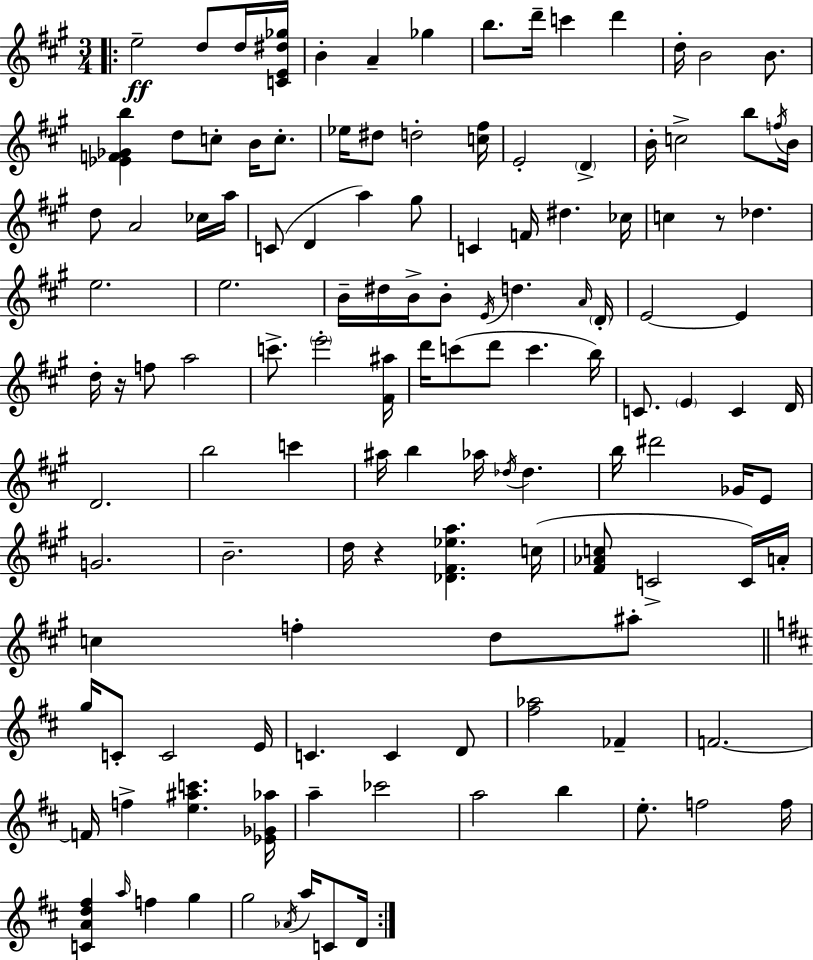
E5/h D5/e D5/s [C4,E4,D#5,Gb5]/s B4/q A4/q Gb5/q B5/e. D6/s C6/q D6/q D5/s B4/h B4/e. [Eb4,F4,Gb4,B5]/q D5/e C5/e B4/s C5/e. Eb5/s D#5/e D5/h [C5,F#5]/s E4/h D4/q B4/s C5/h B5/e {F5/s} B4/s D5/e A4/h Cb5/s A5/s C4/e D4/q A5/q G#5/e C4/q F4/s D#5/q. Cb5/s C5/q R/e Db5/q. E5/h. E5/h. B4/s D#5/s B4/s B4/e {E4/s} D5/q. {A4/s} D4/s E4/h E4/q D5/s R/s F5/e A5/h C6/e. E6/h [F#4,A#5]/s D6/s C6/e D6/e C6/q. B5/s C4/e. E4/q C4/q D4/s D4/h. B5/h C6/q A#5/s B5/q Ab5/s {Db5/s} Db5/q. B5/s D#6/h Gb4/s E4/e G4/h. B4/h. D5/s R/q [Db4,F#4,Eb5,A5]/q. C5/s [F#4,Ab4,C5]/e C4/h C4/s A4/s C5/q F5/q D5/e A#5/e G5/s C4/e C4/h E4/s C4/q. C4/q D4/e [F#5,Ab5]/h Fb4/q F4/h. F4/s F5/q [E5,A#5,C6]/q. [Eb4,Gb4,Ab5]/s A5/q Cb6/h A5/h B5/q E5/e. F5/h F5/s [C4,A4,D5,F#5]/q {A5/s} F5/q G5/q G5/h {Ab4/s} A5/s C4/e D4/s